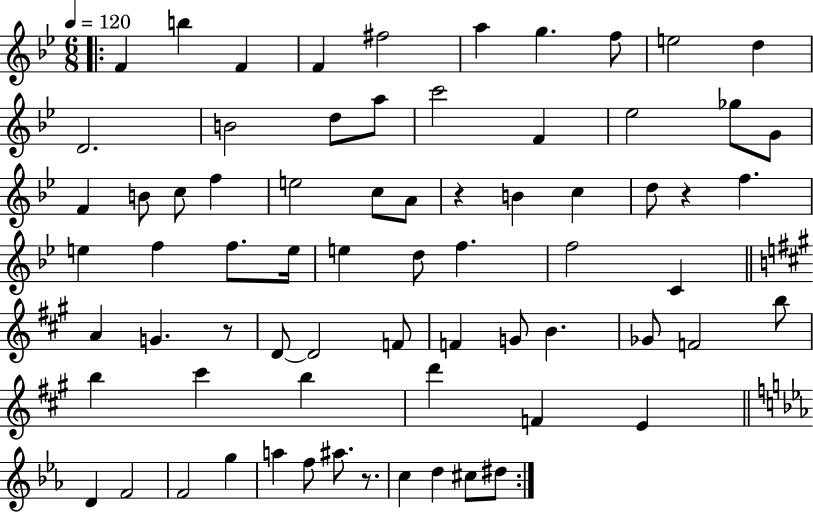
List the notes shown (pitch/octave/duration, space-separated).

F4/q B5/q F4/q F4/q F#5/h A5/q G5/q. F5/e E5/h D5/q D4/h. B4/h D5/e A5/e C6/h F4/q Eb5/h Gb5/e G4/e F4/q B4/e C5/e F5/q E5/h C5/e A4/e R/q B4/q C5/q D5/e R/q F5/q. E5/q F5/q F5/e. E5/s E5/q D5/e F5/q. F5/h C4/q A4/q G4/q. R/e D4/e D4/h F4/e F4/q G4/e B4/q. Gb4/e F4/h B5/e B5/q C#6/q B5/q D6/q F4/q E4/q D4/q F4/h F4/h G5/q A5/q F5/e A#5/e. R/e. C5/q D5/q C#5/e D#5/e